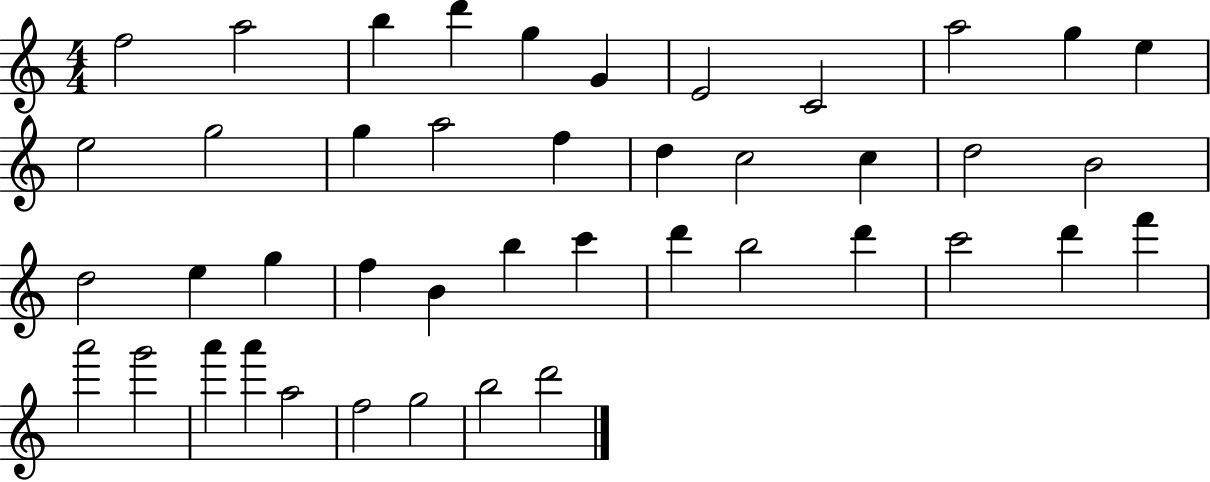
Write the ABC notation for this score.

X:1
T:
M:4/4
L:1/8
K:C
f4 a4 | b2 d'2 g2 G2 | E4 C4 | a4 g2 e2 |
e4 g4 | g2 a4 f2 | d2 c4 c2 | d4 B4 |
d4 e2 g2 | f2 B2 b2 c'2 | d'2 b4 d'2 | c'4 d'2 f'2 |
a'4 g'4 | a'2 a'2 a4 | f4 g4 | b4 d'4 |]